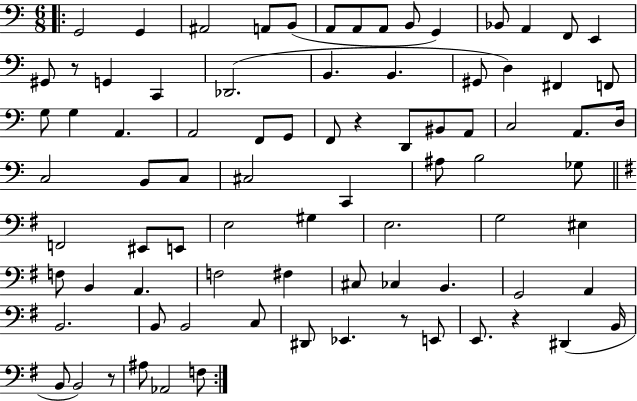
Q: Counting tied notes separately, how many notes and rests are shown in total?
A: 83